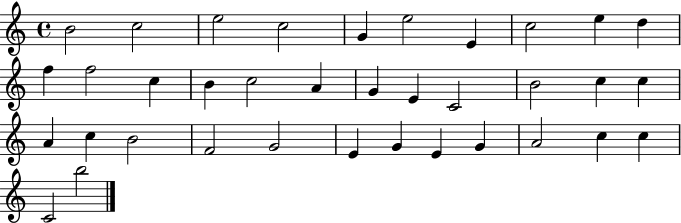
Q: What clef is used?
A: treble